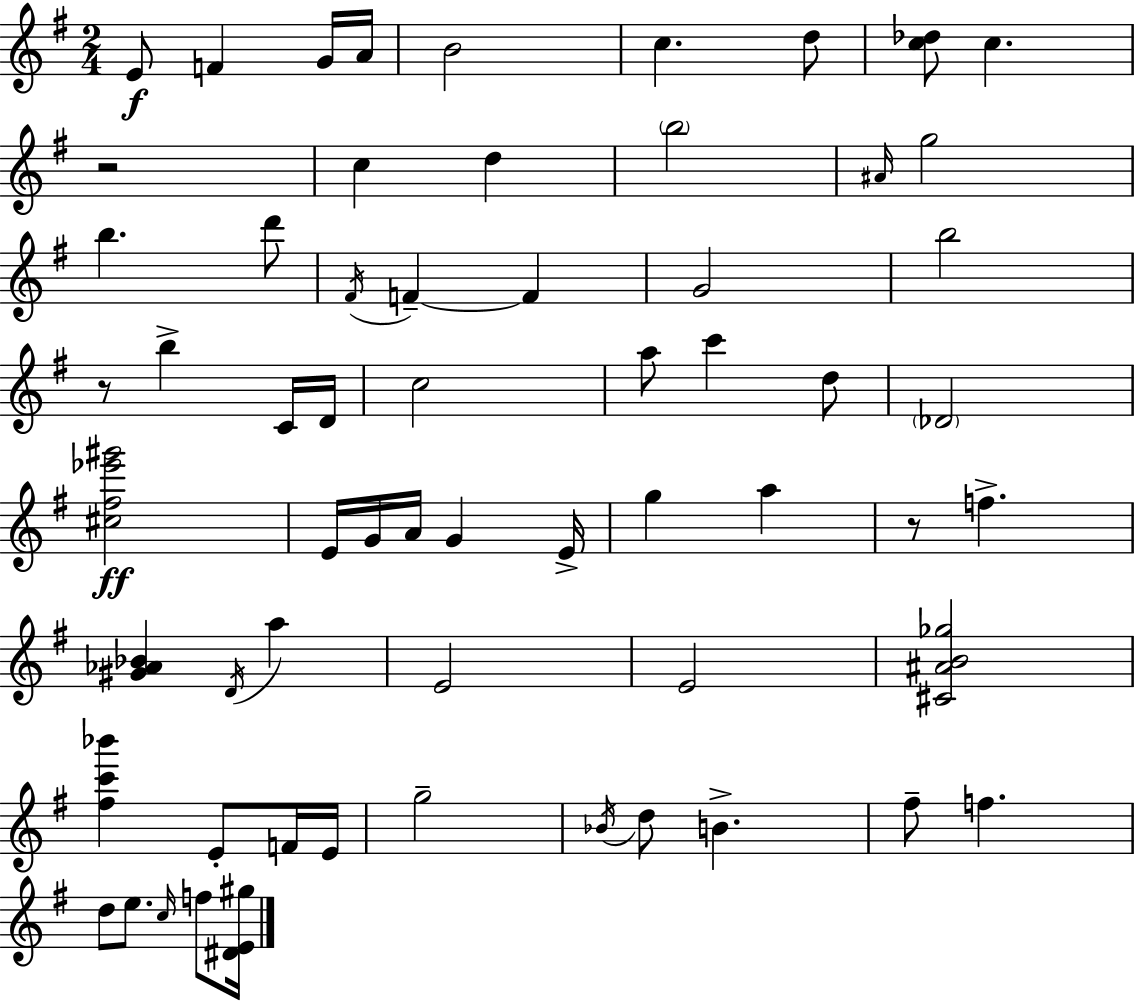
X:1
T:
M:2/4
L:1/8
K:G
!f!E =F2 G/2 A/2 | B4 | c3 d | [c_d] c3 |
z4 | c2 d2 | b4 | {^A/2} g4 |
b3 d' | {/F/2} !tenuto!=F2- =F2 | G4 | b4 |
z !accent!b2 C/2 D/2 | c4 | a c'2 d | _D4 |
!ff![^cf_e'^g']4 | E/2 G/2 A/2 G2 !accent!E/2 | g2 a2 | z !accent!=f3 |
[^G_A_B]2 {/D/2} =a2 | E4 | E4 | [^C^AB_g]4 |
[fc'_b']2 .E =F/2 E/2 | !tenuto!g4 | {/_B/2} d !accent!=B3 | !tenuto!f =f3 |
d e3/2 {c/2} =f [^DE^g]/2 |]